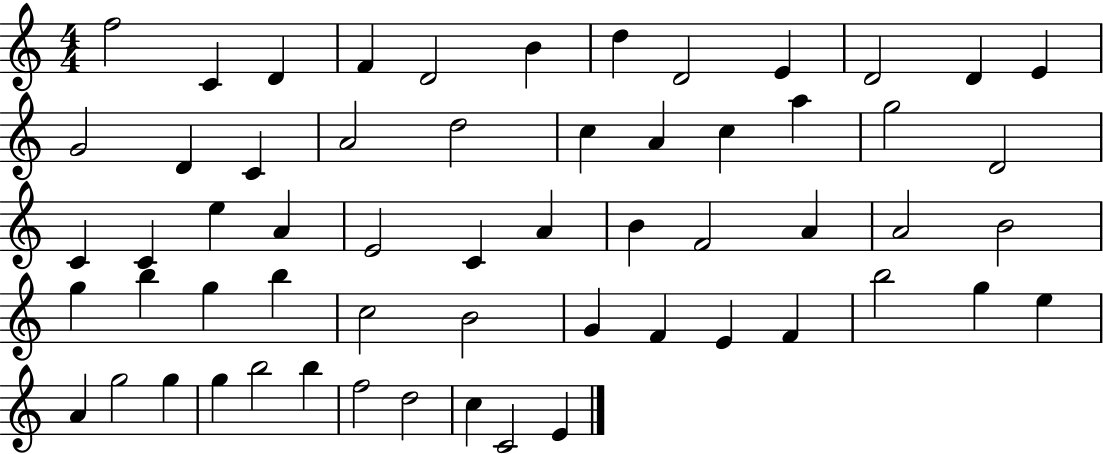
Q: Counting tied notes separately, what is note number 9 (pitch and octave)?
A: E4